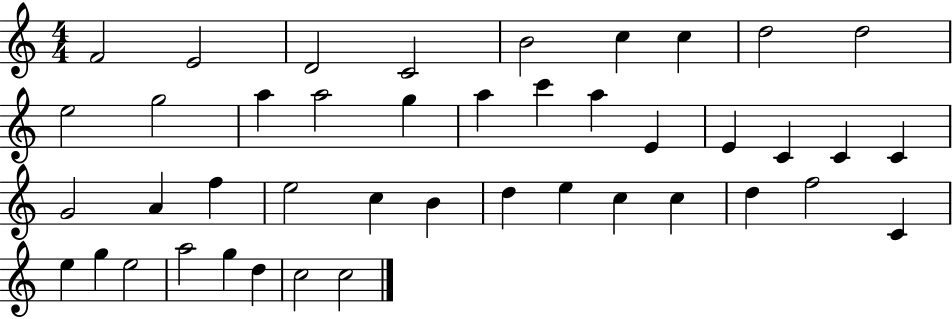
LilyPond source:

{
  \clef treble
  \numericTimeSignature
  \time 4/4
  \key c \major
  f'2 e'2 | d'2 c'2 | b'2 c''4 c''4 | d''2 d''2 | \break e''2 g''2 | a''4 a''2 g''4 | a''4 c'''4 a''4 e'4 | e'4 c'4 c'4 c'4 | \break g'2 a'4 f''4 | e''2 c''4 b'4 | d''4 e''4 c''4 c''4 | d''4 f''2 c'4 | \break e''4 g''4 e''2 | a''2 g''4 d''4 | c''2 c''2 | \bar "|."
}